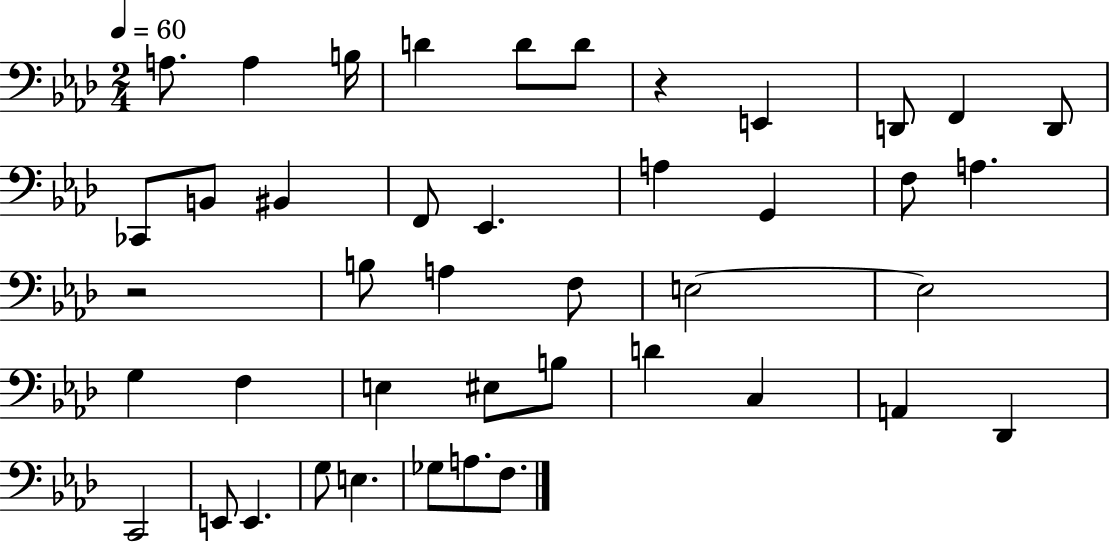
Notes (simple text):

A3/e. A3/q B3/s D4/q D4/e D4/e R/q E2/q D2/e F2/q D2/e Cb2/e B2/e B#2/q F2/e Eb2/q. A3/q G2/q F3/e A3/q. R/h B3/e A3/q F3/e E3/h E3/h G3/q F3/q E3/q E#3/e B3/e D4/q C3/q A2/q Db2/q C2/h E2/e E2/q. G3/e E3/q. Gb3/e A3/e. F3/e.